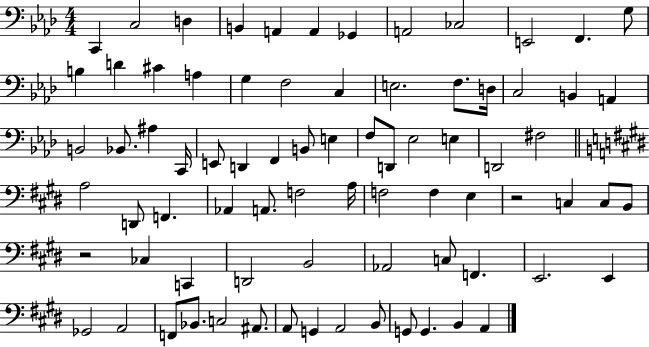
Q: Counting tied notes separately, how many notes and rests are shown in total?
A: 78